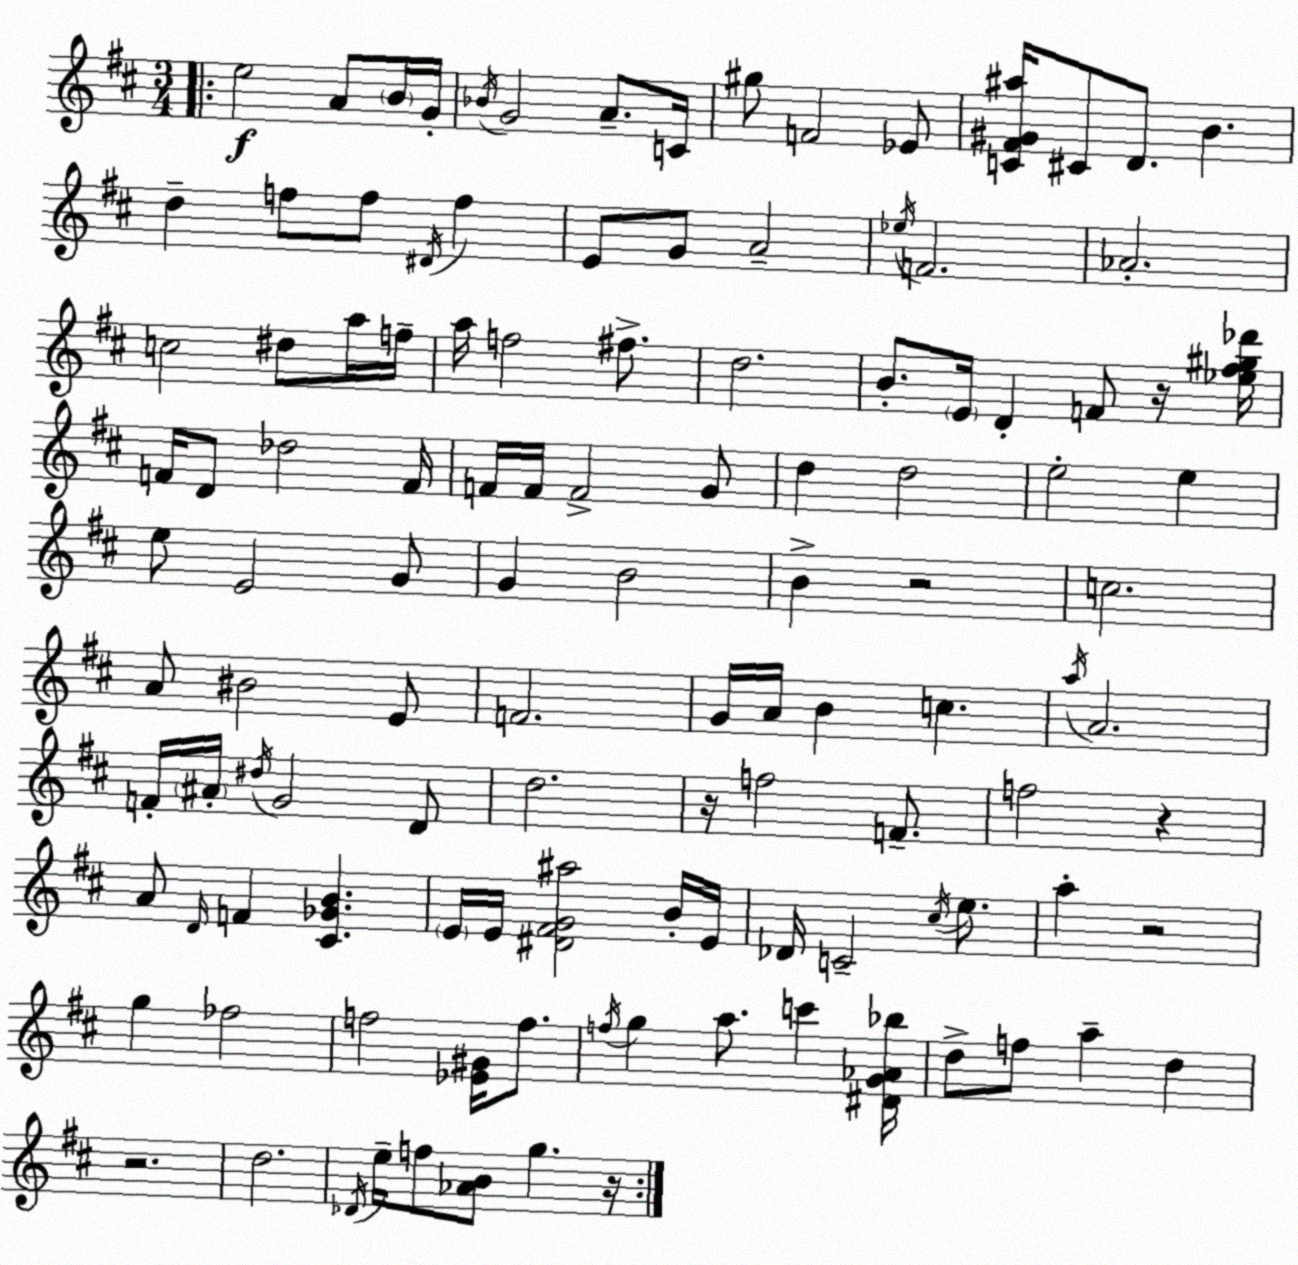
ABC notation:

X:1
T:
M:3/4
L:1/8
K:D
|: !f!e4 A B/2 .G/2 | {/_B/2} G4 !tenuto!A3/2 =C/2 | ^g =F4 _E | [=CF^G^a]/2 ^C D3/2 B3 |
!tenuto!d2 =f =f {/^D/2} =f2 | E G !tenuto!A4 | {/_e/2} =F6 | ._A6 |
=c4 ^d a/2 !tenuto!=f/2 | a/2 =f4 !accent!^f3/2 | d6 | .B3/2 E/2 .D2 =F z/2 [_e^f^g_d']/2 |
=F/2 D _d4 =F/2 | =F/2 =F/2 !accent!=F4 G | d2 d4 | .e4 e2 |
e E4 G | G2 B4 | !accent!B2 z4 | =c6 |
A ^B4 E | =F6 | G/2 A/2 B2 =c3 | {/a/2} A6 |
.=F/2 .^A/2 {/^d/2} G4 =D | d6 | z/2 =f4 !tenuto!=F3/2 | =f4 z2 |
A {D/2} =F2 [C_GB]3 | E/2 E/2 [^DFG^a]4 .B/2 E/2 | _D/2 !tenuto!=C4 {/^c/2} e3/2 | .a2 z4 |
g2 _f4 | =f4 [_E^G]/2 =f3/2 | {/=f/2} g2 a3/2 =c'2 [^DG_A_b]/2 | !accent!d =f !tenuto!a2 d2 |
z6 | d6 | {/_D/2} !tenuto!e/2 =f [_AB] g3 z/2 :|